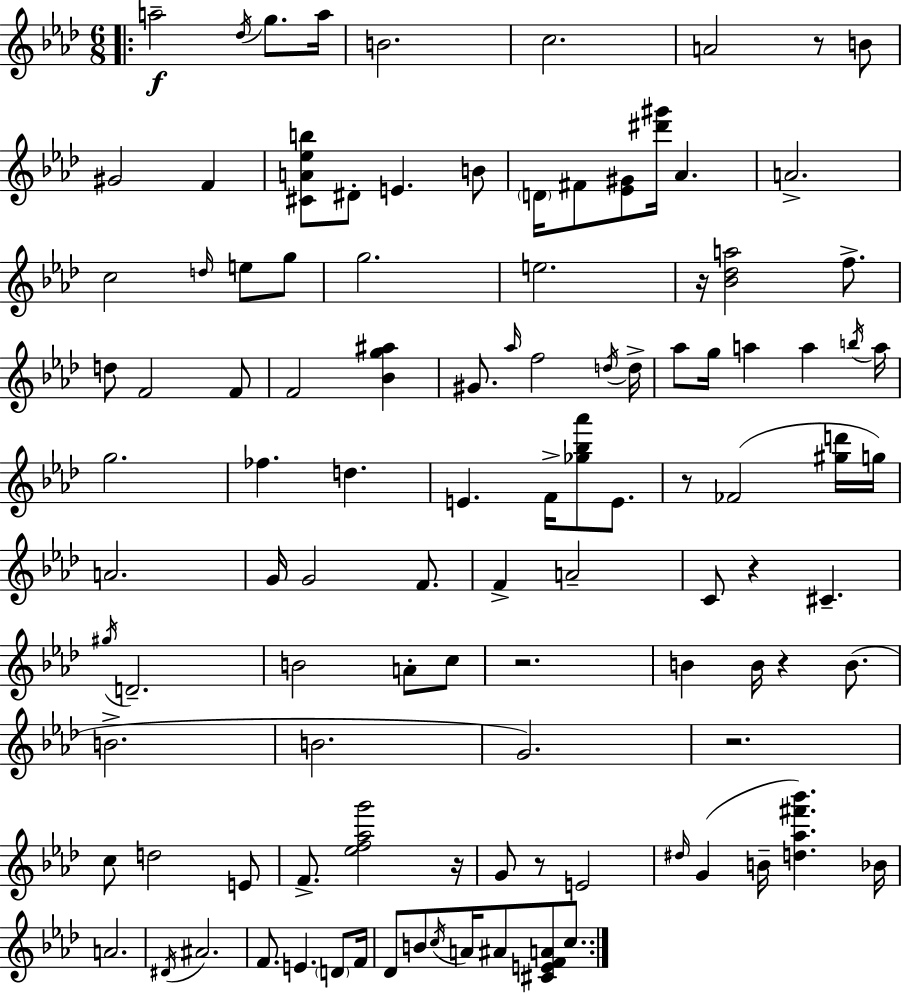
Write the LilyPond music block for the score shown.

{
  \clef treble
  \numericTimeSignature
  \time 6/8
  \key f \minor
  \repeat volta 2 { \bar ".|:" a''2--\f \acciaccatura { des''16 } g''8. a''16 | b'2. | c''2. | a'2 r8 b'8 | \break gis'2 f'4 | <cis' a' ees'' b''>8 dis'8-. e'4. b'8 | \parenthesize d'16 fis'8 <ees' gis'>8 <dis''' gis'''>16 aes'4. | a'2.-> | \break c''2 \grace { d''16 } e''8 g''8 | g''2. | e''2. | r16 <bes' des'' a''>2 f''8.-> | \break d''8 f'2 f'8 | f'2 <bes' g'' ais''>4 | gis'8. \grace { aes''16 } f''2 \acciaccatura { d''16 } d''16-> | aes''8 g''16 a''4 a''4 \acciaccatura { b''16 } a''16 | \break g''2. | fes''4. d''4. | e'4. f'16-> <ges'' bes'' aes'''>8 e'8. | r8 fes'2( <gis'' d'''>16 g''16) | \break a'2. | g'16 g'2 f'8. | f'4-> a'2-- | c'8 r4 cis'4.-- | \break \acciaccatura { gis''16 } d'2.-- | b'2 a'8-. c''8 | r2. | b'4 b'16 r4 b'8.( | \break b'2.-> | b'2. | g'2.) | r2. | \break c''8 d''2 e'8 | f'8.-> <ees'' f'' aes'' g'''>2 r16 | g'8 r8 e'2 | \grace { dis''16 } g'4( b'16-- <d'' aes'' fis''' bes'''>4.) bes'16 | \break a'2. | \acciaccatura { dis'16 } ais'2. | f'8. e'4. \parenthesize d'8 f'16 | des'8 b'8 \acciaccatura { c''16 } a'16 ais'8 <cis' e' f' a'>8 c''8. | \break }
}